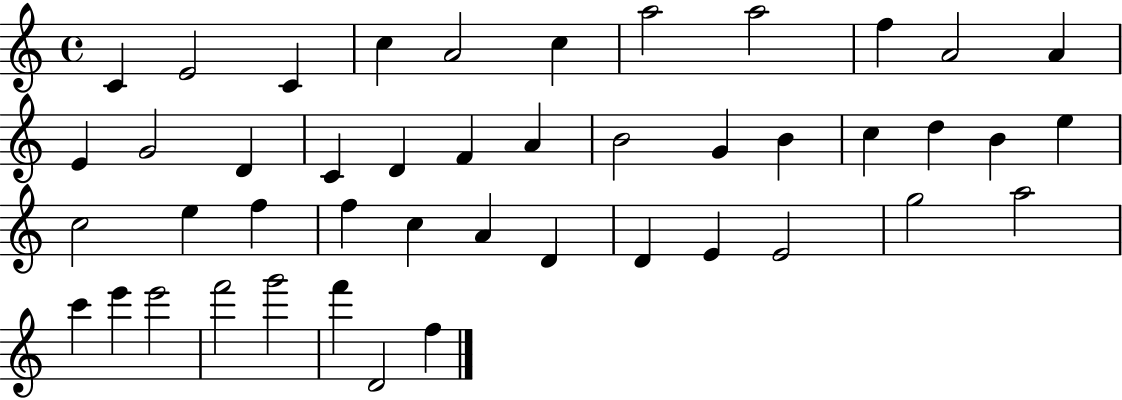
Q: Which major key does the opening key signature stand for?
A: C major